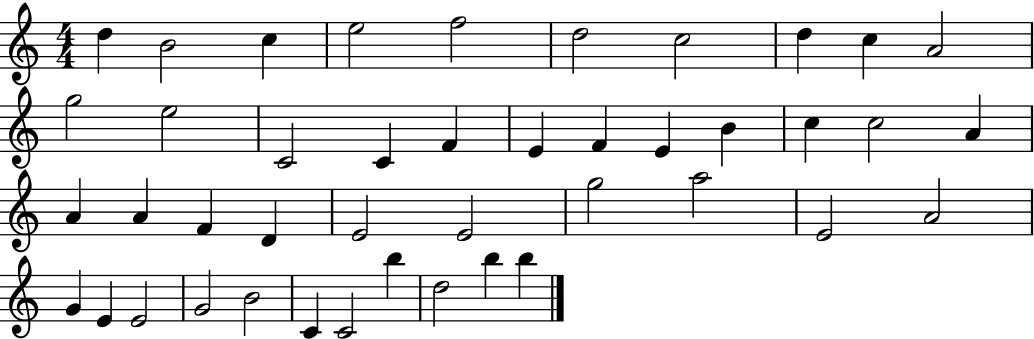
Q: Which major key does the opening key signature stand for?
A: C major